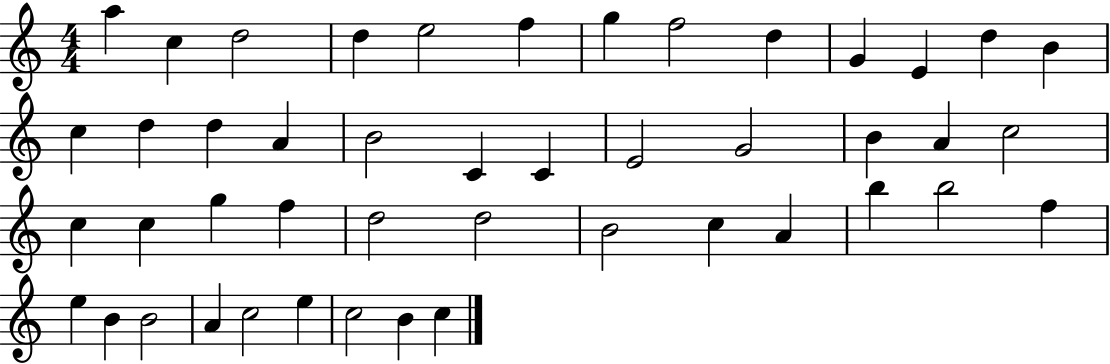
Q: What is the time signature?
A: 4/4